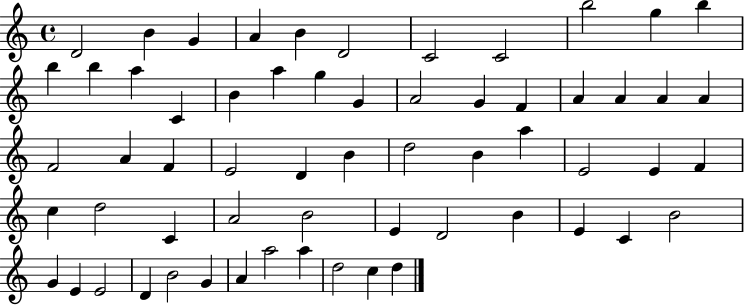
X:1
T:
M:C
L:1/8
K:C
D4 B2 G2 | A2 B2 D4 | C4 C4 | b4 g2 b2 |
b2 b2 a2 C2 | B2 a2 g2 G2 | A4 G2 F2 | A2 A2 A2 A2 |
F4 A2 F2 | E4 D2 B2 | d4 B2 a2 | E4 E2 F2 |
c2 d4 C2 | A4 B4 | E2 D4 B2 | E2 C2 B4 |
G2 E2 E4 | D2 B4 G2 | A2 a4 a2 | d4 c2 d2 |]